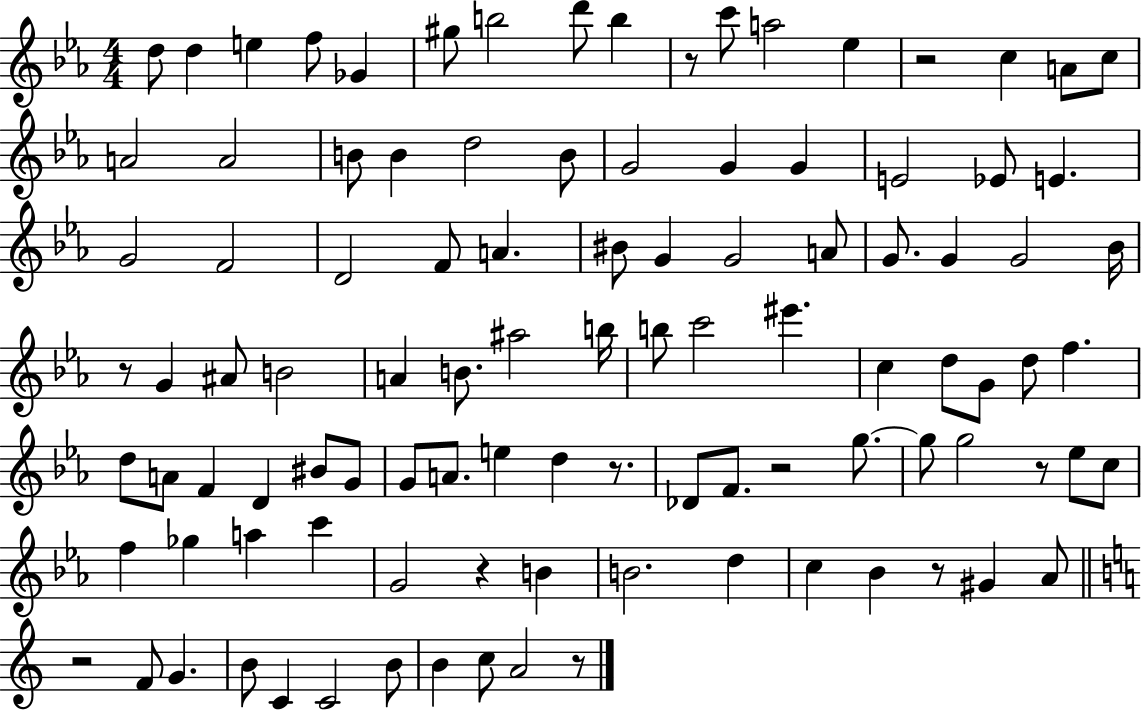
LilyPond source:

{
  \clef treble
  \numericTimeSignature
  \time 4/4
  \key ees \major
  d''8 d''4 e''4 f''8 ges'4 | gis''8 b''2 d'''8 b''4 | r8 c'''8 a''2 ees''4 | r2 c''4 a'8 c''8 | \break a'2 a'2 | b'8 b'4 d''2 b'8 | g'2 g'4 g'4 | e'2 ees'8 e'4. | \break g'2 f'2 | d'2 f'8 a'4. | bis'8 g'4 g'2 a'8 | g'8. g'4 g'2 bes'16 | \break r8 g'4 ais'8 b'2 | a'4 b'8. ais''2 b''16 | b''8 c'''2 eis'''4. | c''4 d''8 g'8 d''8 f''4. | \break d''8 a'8 f'4 d'4 bis'8 g'8 | g'8 a'8. e''4 d''4 r8. | des'8 f'8. r2 g''8.~ | g''8 g''2 r8 ees''8 c''8 | \break f''4 ges''4 a''4 c'''4 | g'2 r4 b'4 | b'2. d''4 | c''4 bes'4 r8 gis'4 aes'8 | \break \bar "||" \break \key c \major r2 f'8 g'4. | b'8 c'4 c'2 b'8 | b'4 c''8 a'2 r8 | \bar "|."
}